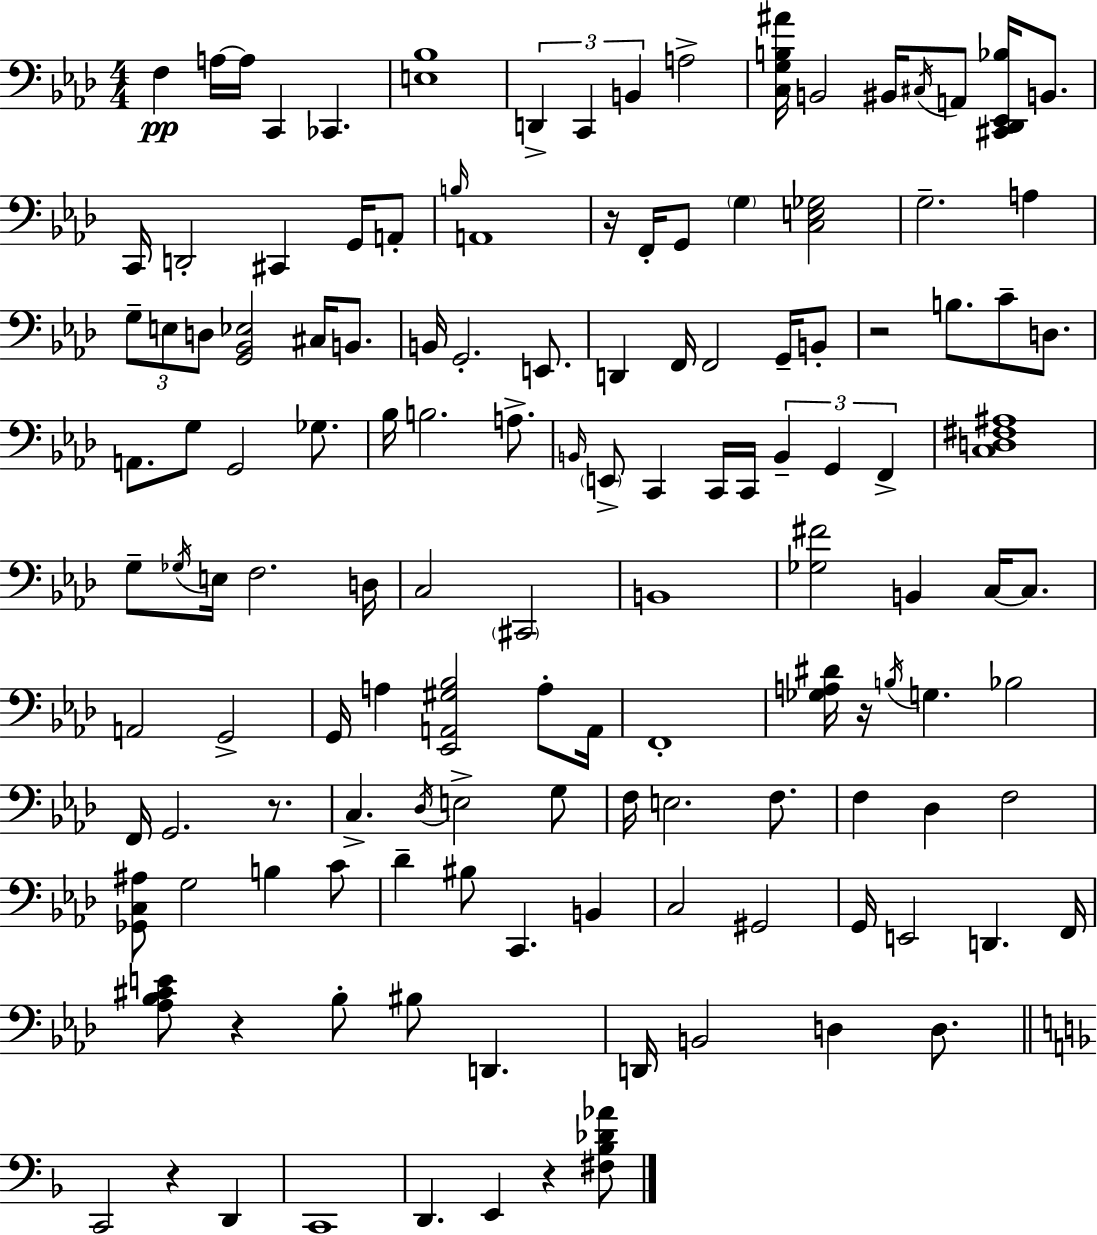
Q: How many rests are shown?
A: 7